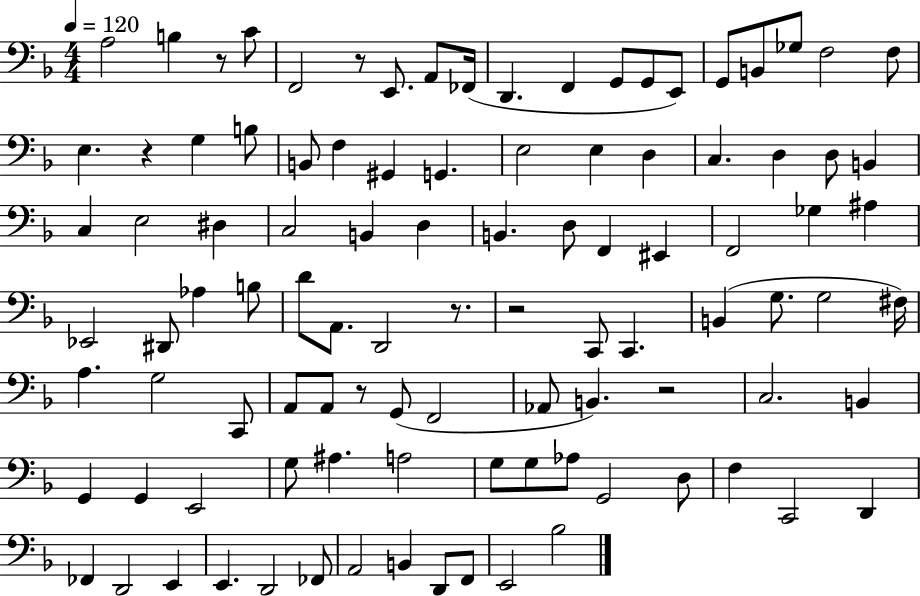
A3/h B3/q R/e C4/e F2/h R/e E2/e. A2/e Fb2/s D2/q. F2/q G2/e G2/e E2/e G2/e B2/e Gb3/e F3/h F3/e E3/q. R/q G3/q B3/e B2/e F3/q G#2/q G2/q. E3/h E3/q D3/q C3/q. D3/q D3/e B2/q C3/q E3/h D#3/q C3/h B2/q D3/q B2/q. D3/e F2/q E#2/q F2/h Gb3/q A#3/q Eb2/h D#2/e Ab3/q B3/e D4/e A2/e. D2/h R/e. R/h C2/e C2/q. B2/q G3/e. G3/h F#3/s A3/q. G3/h C2/e A2/e A2/e R/e G2/e F2/h Ab2/e B2/q. R/h C3/h. B2/q G2/q G2/q E2/h G3/e A#3/q. A3/h G3/e G3/e Ab3/e G2/h D3/e F3/q C2/h D2/q Fb2/q D2/h E2/q E2/q. D2/h Fb2/e A2/h B2/q D2/e F2/e E2/h Bb3/h